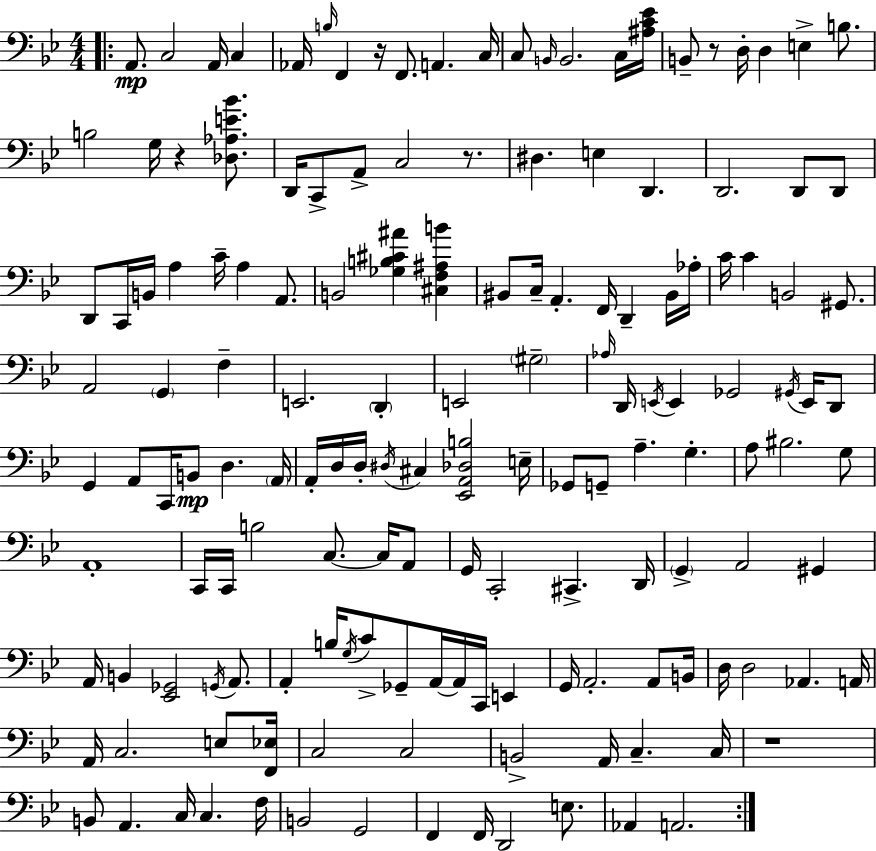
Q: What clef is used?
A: bass